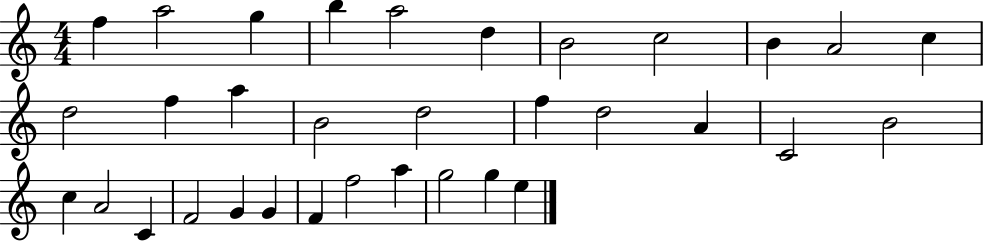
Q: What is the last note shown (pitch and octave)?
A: E5